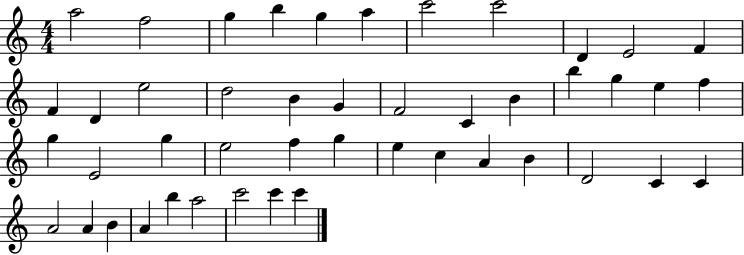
{
  \clef treble
  \numericTimeSignature
  \time 4/4
  \key c \major
  a''2 f''2 | g''4 b''4 g''4 a''4 | c'''2 c'''2 | d'4 e'2 f'4 | \break f'4 d'4 e''2 | d''2 b'4 g'4 | f'2 c'4 b'4 | b''4 g''4 e''4 f''4 | \break g''4 e'2 g''4 | e''2 f''4 g''4 | e''4 c''4 a'4 b'4 | d'2 c'4 c'4 | \break a'2 a'4 b'4 | a'4 b''4 a''2 | c'''2 c'''4 c'''4 | \bar "|."
}